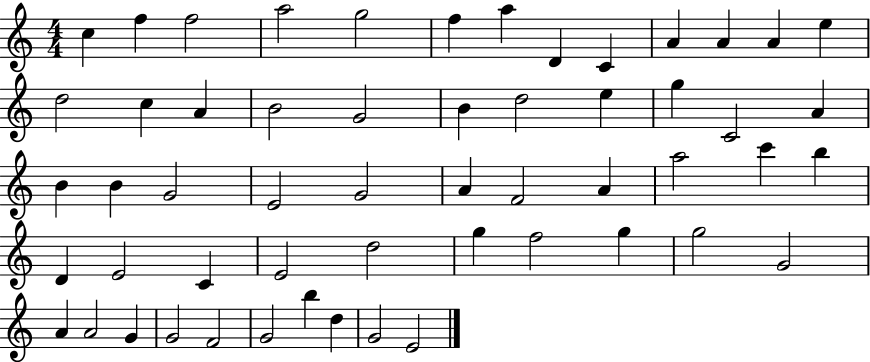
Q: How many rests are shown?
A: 0